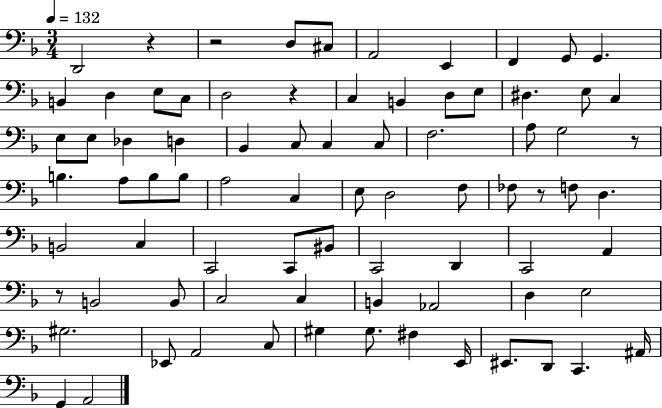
{
  \clef bass
  \numericTimeSignature
  \time 3/4
  \key f \major
  \tempo 4 = 132
  d,2 r4 | r2 d8 cis8 | a,2 e,4 | f,4 g,8 g,4. | \break b,4 d4 e8 c8 | d2 r4 | c4 b,4 d8 e8 | dis4. e8 c4 | \break e8 e8 des4 d4 | bes,4 c8 c4 c8 | f2. | a8 g2 r8 | \break b4. a8 b8 b8 | a2 c4 | e8 d2 f8 | fes8 r8 f8 d4. | \break b,2 c4 | c,2 c,8 bis,8 | c,2 d,4 | c,2 a,4 | \break r8 b,2 b,8 | c2 c4 | b,4 aes,2 | d4 e2 | \break gis2. | ees,8 a,2 c8 | gis4 gis8. fis4 e,16 | eis,8. d,8 c,4. ais,16 | \break g,4 a,2 | \bar "|."
}